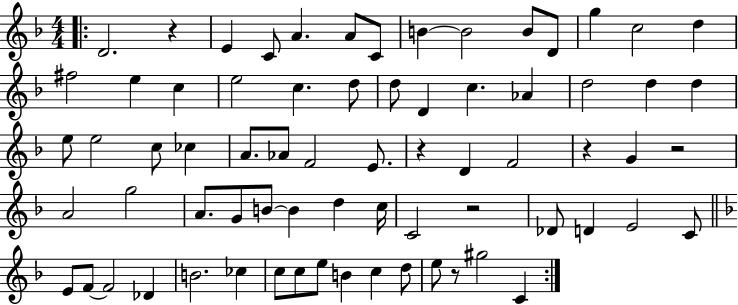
{
  \clef treble
  \numericTimeSignature
  \time 4/4
  \key f \major
  \repeat volta 2 { \bar ".|:" d'2. r4 | e'4 c'8 a'4. a'8 c'8 | b'4~ b'2 b'8 d'8 | g''4 c''2 d''4 | \break fis''2 e''4 c''4 | e''2 c''4. d''8 | d''8 d'4 c''4. aes'4 | d''2 d''4 d''4 | \break e''8 e''2 c''8 ces''4 | a'8. aes'8 f'2 e'8. | r4 d'4 f'2 | r4 g'4 r2 | \break a'2 g''2 | a'8. g'8 b'8~ b'4 d''4 c''16 | c'2 r2 | des'8 d'4 e'2 c'8 | \break \bar "||" \break \key f \major e'8 f'8~ f'2 des'4 | b'2. ces''4 | c''8 c''8 e''8 b'4 c''4 d''8 | e''8 r8 gis''2 c'4 | \break }
}